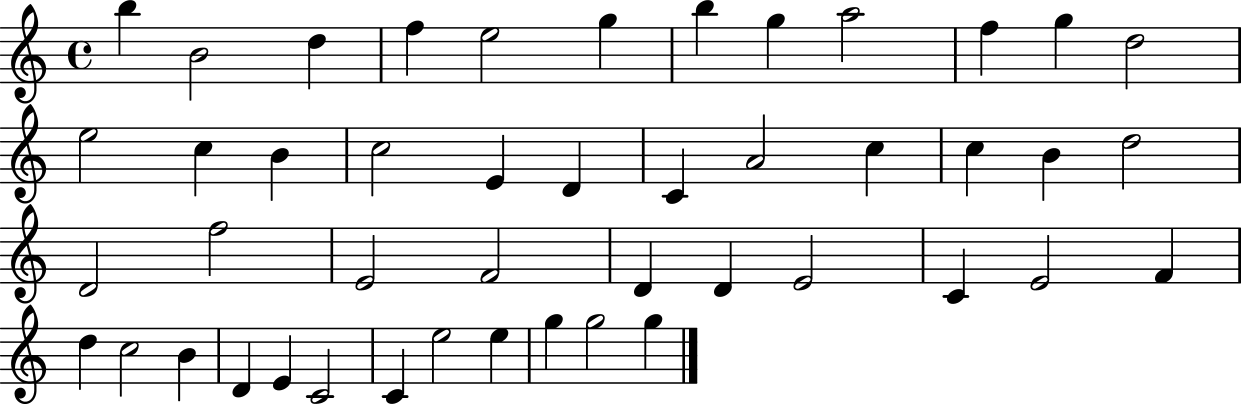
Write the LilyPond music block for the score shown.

{
  \clef treble
  \time 4/4
  \defaultTimeSignature
  \key c \major
  b''4 b'2 d''4 | f''4 e''2 g''4 | b''4 g''4 a''2 | f''4 g''4 d''2 | \break e''2 c''4 b'4 | c''2 e'4 d'4 | c'4 a'2 c''4 | c''4 b'4 d''2 | \break d'2 f''2 | e'2 f'2 | d'4 d'4 e'2 | c'4 e'2 f'4 | \break d''4 c''2 b'4 | d'4 e'4 c'2 | c'4 e''2 e''4 | g''4 g''2 g''4 | \break \bar "|."
}